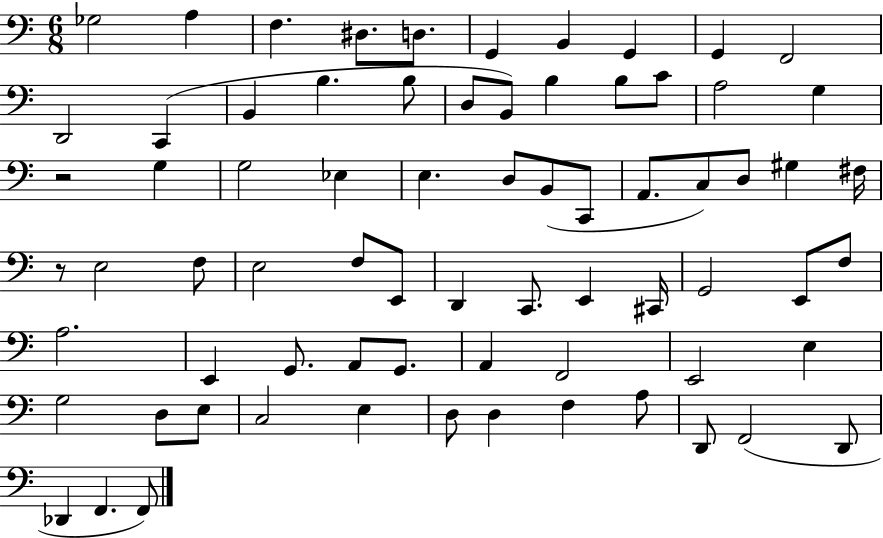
X:1
T:
M:6/8
L:1/8
K:C clef=bass
_G,4 A,2 | F,3 ^D,3/2 =D,3/2 | G,,2 B,,2 G,,2 | G,,2 F,,4 |
D,,4 (C,,2 | B,,2 B,3 B, | D, B,,) B,2 B, C | A,4 G,2 |
z4 G,2 | G,4 _E,2 | E,3 D, (B,, C,, | A,,3/2 C,) D, ^G,2 ^F,/2 |
z E,4 F, | E,4 F, E,, | D,,2 C,,3/2 E,,2 ^C,,/2 | G,,4 E,, F, |
A,6 | E,,2 G,,3/2 A,, G,,3/2 | A,,2 F,,4 | E,,4 E,2 |
G,4 D, E, | C,4 E,2 | D, D,2 F,2 A, | D,, (F,,4 D,, |
_D,,2 F,,3 F,,) |]